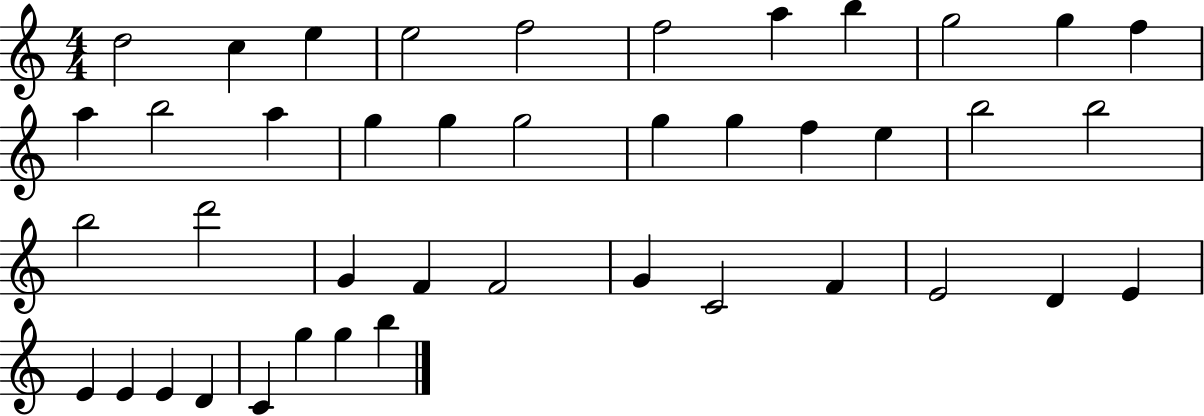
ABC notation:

X:1
T:
M:4/4
L:1/8
K:C
d4 c2 e2 | e4 f4 | f4 a2 b2 | g4 g2 f2 |
a2 b4 a2 | g2 g2 g4 | g2 g2 f2 e2 | b4 b4 |
b4 d'4 | G2 F2 F4 | G2 C4 F2 | E4 D2 E2 |
E2 E2 E2 D2 | C2 g2 g2 b2 |]